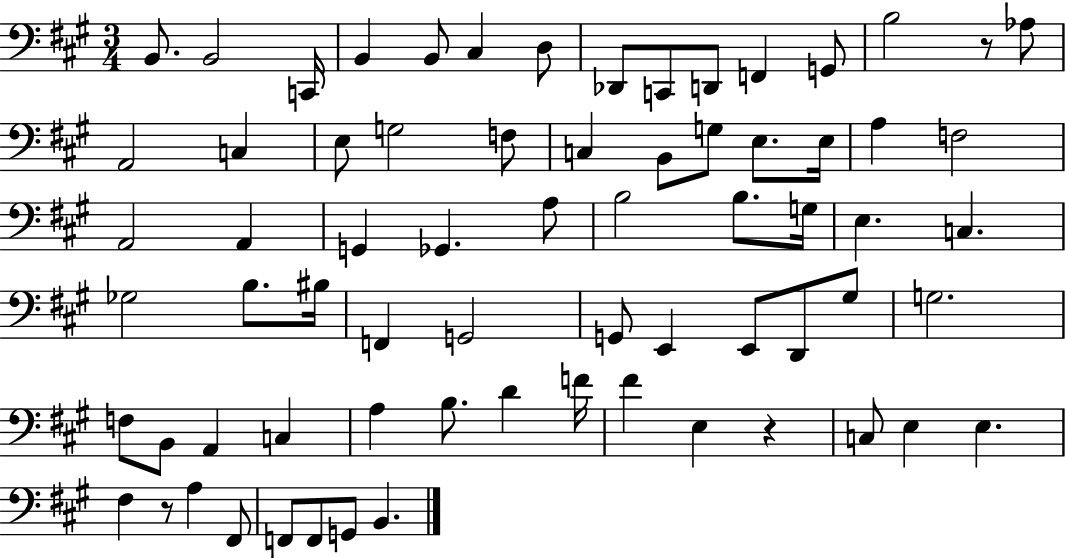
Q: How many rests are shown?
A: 3